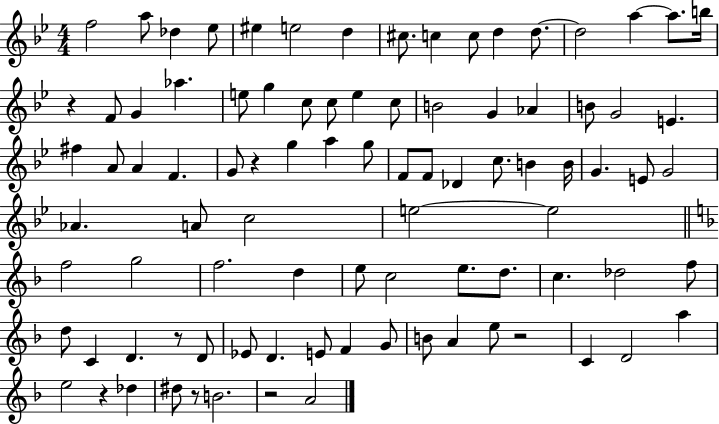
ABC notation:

X:1
T:
M:4/4
L:1/8
K:Bb
f4 a _d2 e | ^e2 =e4 d2 | ^c3/2 =c2 =c d2 d3/2- | d4 a2- a3/2 =b/2 |
z2 F G2 _a3 | =e g2 c c =e2 c | =B4 G2 _A2 | =B G4 =E3 |
^f2 A A2 =F3 | G z2 g2 a2 g | F F _D2 c3/2 =B2 =B/2 | G3 =E G4 |
_A3 =A c4 | =e4- =e4 ||
K:F
f4 g4 | f6 d2 | e c4 e3/2 d3/2 | c3 _d4 f |
d C2 D3 z D | _E D3 =E F2 G | =B A2 e z4 | C2 D4 a2 |
e4 z2 _d2 | ^d z =B6 | z4 A4 |]